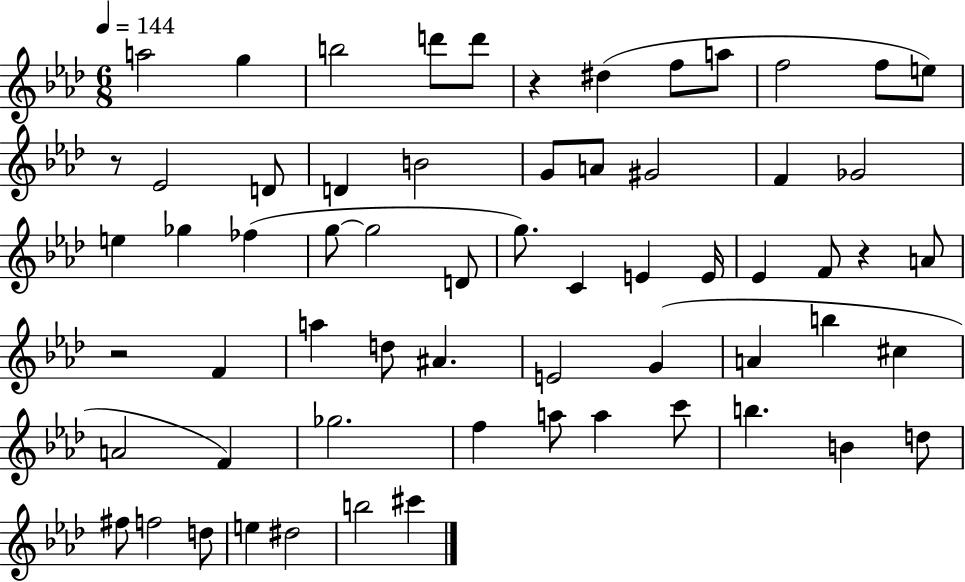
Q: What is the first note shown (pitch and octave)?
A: A5